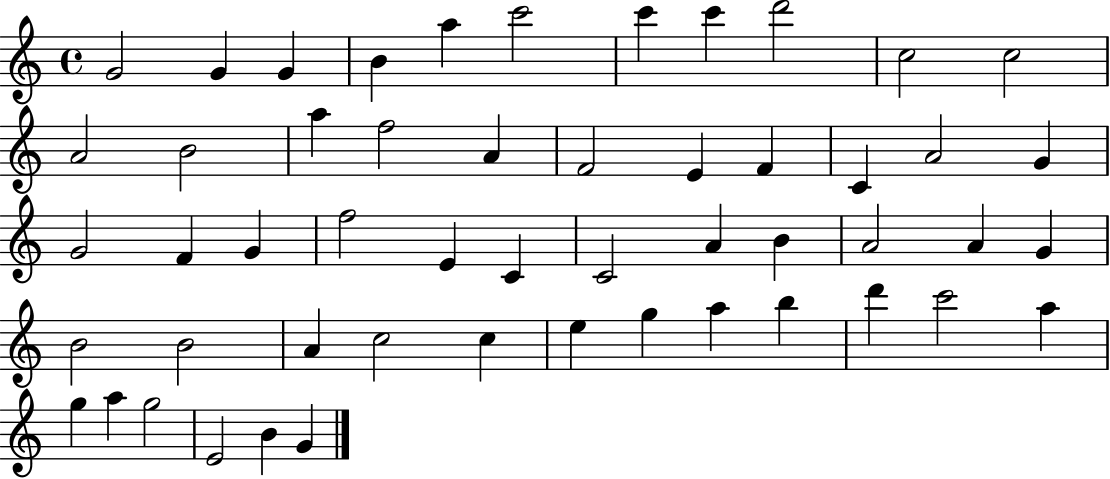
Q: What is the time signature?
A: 4/4